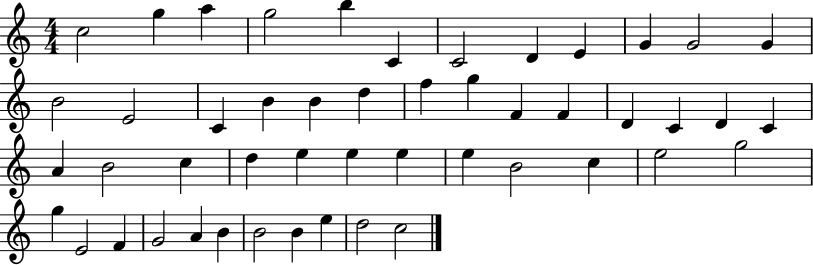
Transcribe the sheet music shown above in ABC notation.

X:1
T:
M:4/4
L:1/8
K:C
c4 g2 a2 | g4 b2 C2 | C4 D2 E2 | G2 G4 G2 |
B4 E4 | C2 B2 B2 d2 | f2 g2 F2 F2 | D2 C2 D2 C2 |
A2 B4 c2 | d2 e2 e2 e2 | e2 B4 c2 | e4 g4 |
g2 E4 F2 | G4 A2 B2 | B4 B2 e2 | d4 c4 |]